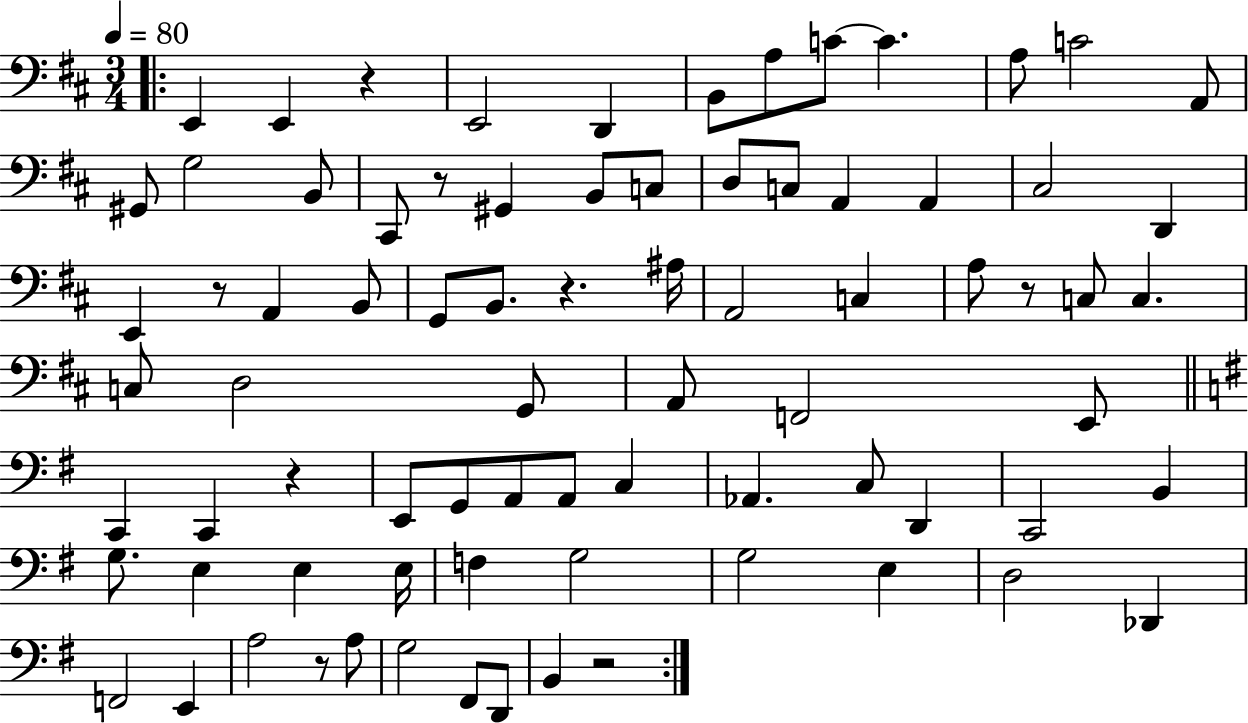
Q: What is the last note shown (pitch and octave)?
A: B2